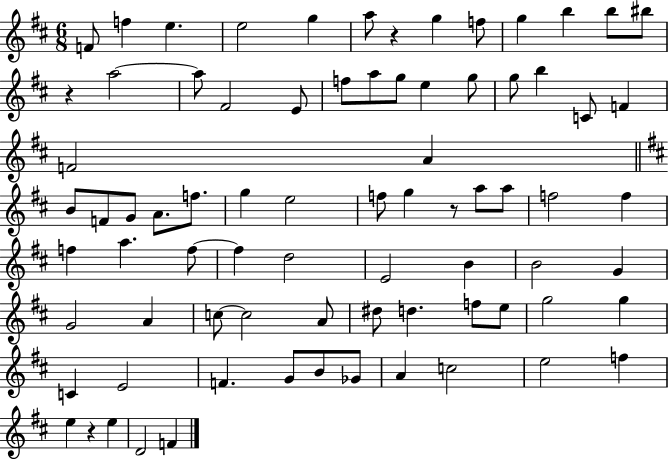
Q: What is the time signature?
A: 6/8